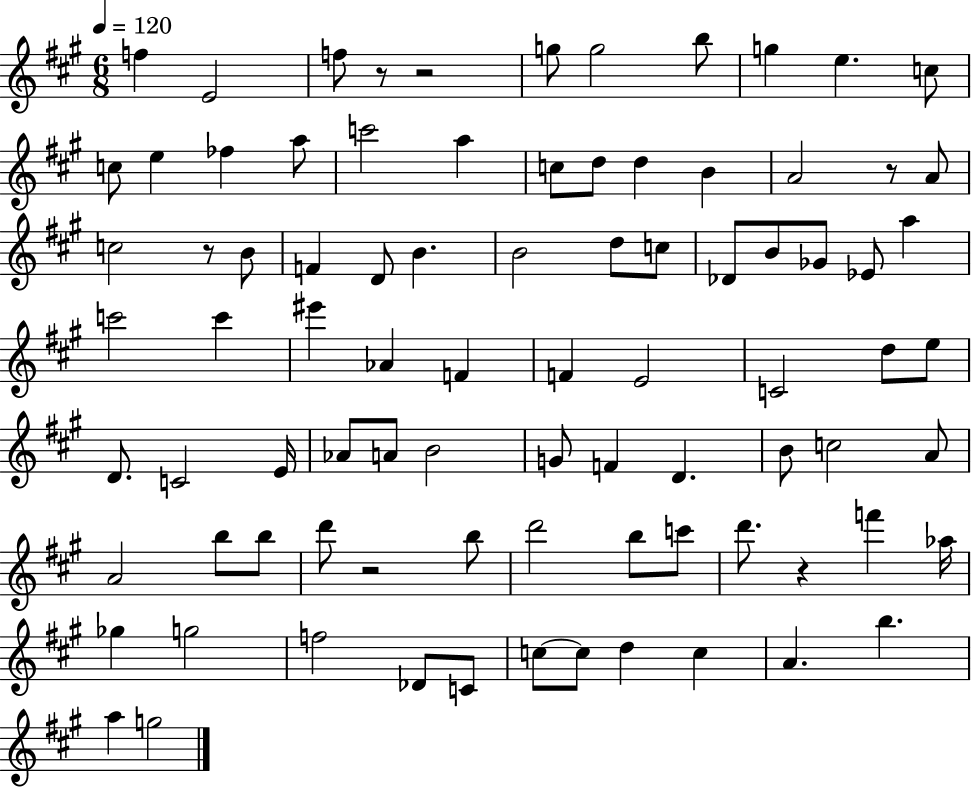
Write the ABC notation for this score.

X:1
T:
M:6/8
L:1/8
Q:1/4=120
K:A
=f2 E4 | =f z z4 | =g =g4 b | =g2 e3 =c |
=c e2 _f2 a | =c'4 a2 | =c d d2 B2 | A4 z A |
=c4 z B | =F2 D B3 | B4 d =c | _D B _G _E a2 |
=c'4 =c'2 | ^e'2 _A2 =F2 | =F2 E4 | =C4 d e |
D3/2 =C4 E/2 | _A =A B4 | =G =F2 D3 | B =c4 A |
A4 b b | d' z4 b | d'4 b =c' | d'3/2 z2 =f'2 _a/2 |
_g2 =g4 | =f4 _D =C | =c- =c d2 =c2 | A3 b3 |
a2 =g4 |]